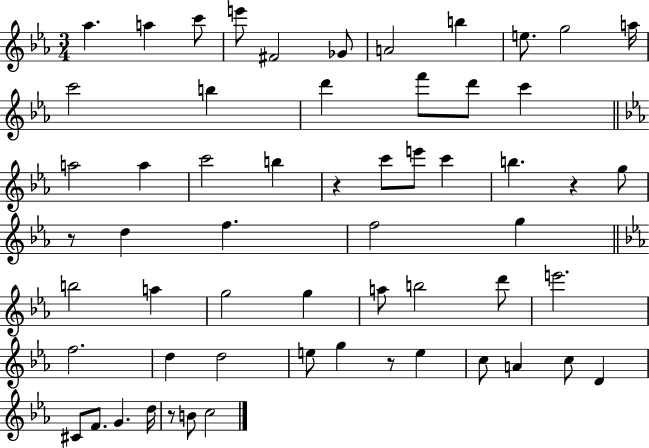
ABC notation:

X:1
T:
M:3/4
L:1/8
K:Eb
a3 =a2 c' | =e' ^F4 _G | =A4 =b2 | =e3/2 g4 =a/2 |
c'4 =b2 | d'2 f' d' c'2 ||
K:Eb
=a4 =a2 | c'4 =b2 | z2 c' =e' c'2 | =b3 z2 g |
z d2 f3 | f4 g2 ||
K:Eb
=b4 =a2 | g4 g2 | =a =b4 d' | =e'6 |
f6 | d2 d4 | =e g2 z =e2 | c =A2 c D2 |
^C F3/2 G3 d/2 | z =B c4 |]